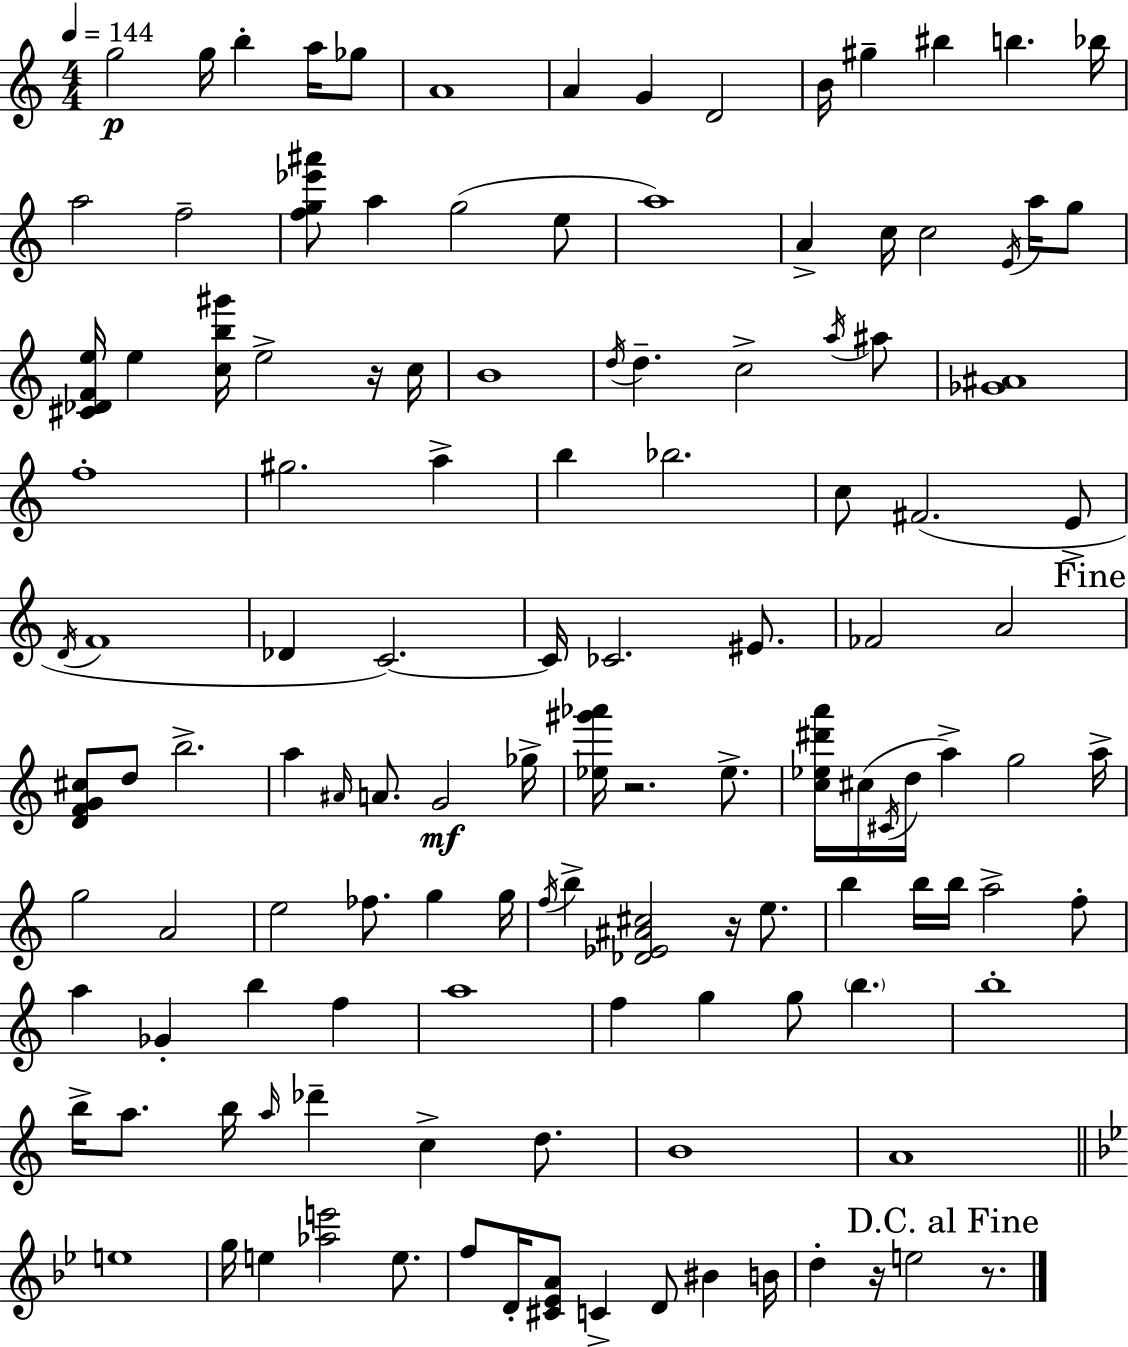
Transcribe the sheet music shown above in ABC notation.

X:1
T:
M:4/4
L:1/8
Q:1/4=144
K:C
!p!g4 g/2 .b2 a/2 _g | A8 | A2 G2 D4 | B/2 !tenuto!^g2 ^b2 =b3 _b/2 |
a4 !tenuto!f4 | [fg_e'^a'] =a2 (g4 =e | a8) | !accent!A2 c/2 c4 {/E/2} a/2 g |
[^C_DFe]/2 e2 [=cb^g']/2 !accent!e4 z/2 =c/2 | B8 | {/d/2} !tenuto!d3 !accent!c4 {/a/2} ^a | [_G^A]8 |
.f8 | ^g6 !accent!a2 | b2 _b6 | c (^F6 !accent!E |
{/D/2} F8 | _D2 C6-) | C/2 _C6 ^E3/2 | _F4 A4 "^Fine"|
[DFG^c] d !accent!b6 | a2 {^A/2} =A3/2 !mf!G4 !accent!_g/2 | [_e^g'_a']/2 z6 !accent!_e3/2 | [c_e^d'a']/2 (^c/2 {/^C/2} =d/2 !accent!a2) g4 !accent!a/2 |
g4 A4 | e4 _f3/2 g2 g/2 | {/f/2} !accent!b2 [_D_E^A^c]4 z/2 =e3/2 | b2 b/2 b/2 !accent!a4 .f |
a2 ._G2 b2 f2 | a8 | f2 g2 g b3 | .b8 |
!accent!b/2 a3/2 b/2 {a/2} !tenuto!_d'2 !accent!c2 =d3/2 | B8 | A8 ||
K:Bb
=e8 | g/2 =e2 [_a=e']4 =e3/2 | f .D/2 [^CEA] !accent!=C2 D ^B2 =B/2 | .d2 z/2 =e4 z3/2 "^D.C. al Fine"|]